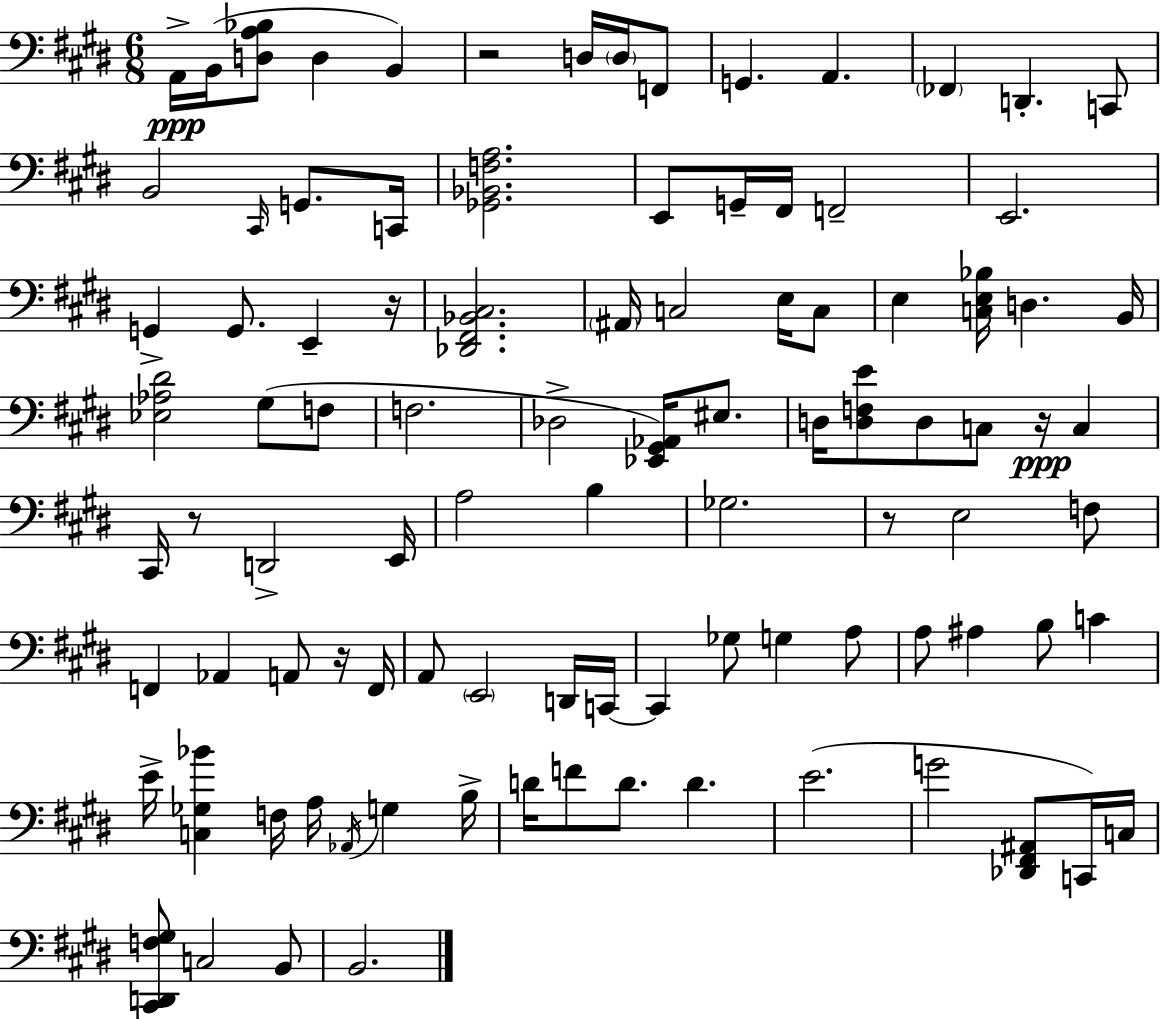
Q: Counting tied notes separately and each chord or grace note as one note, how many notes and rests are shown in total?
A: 97